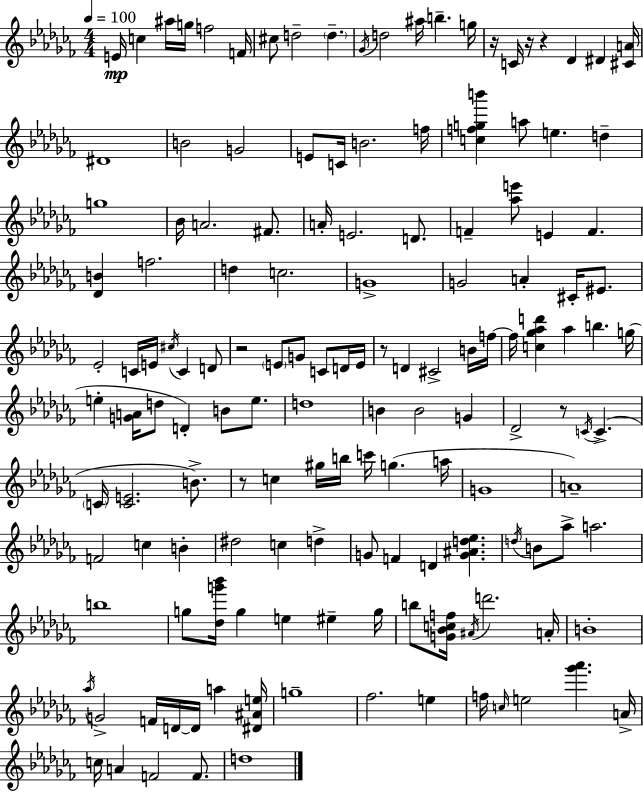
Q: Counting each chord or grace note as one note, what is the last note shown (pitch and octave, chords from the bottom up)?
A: D5